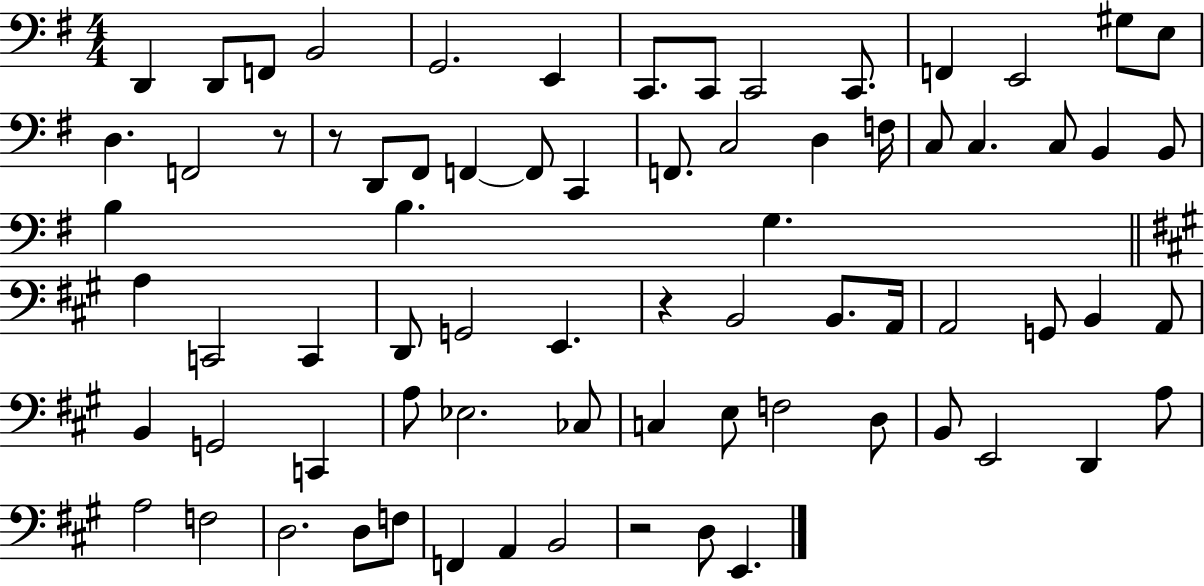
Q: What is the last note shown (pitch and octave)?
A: E2